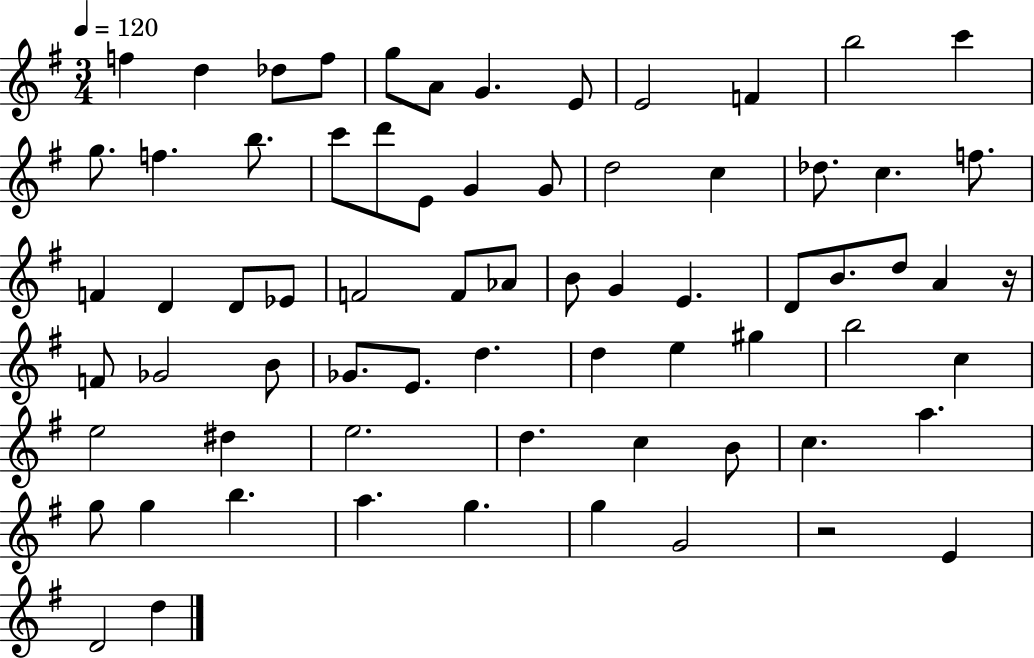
{
  \clef treble
  \numericTimeSignature
  \time 3/4
  \key g \major
  \tempo 4 = 120
  f''4 d''4 des''8 f''8 | g''8 a'8 g'4. e'8 | e'2 f'4 | b''2 c'''4 | \break g''8. f''4. b''8. | c'''8 d'''8 e'8 g'4 g'8 | d''2 c''4 | des''8. c''4. f''8. | \break f'4 d'4 d'8 ees'8 | f'2 f'8 aes'8 | b'8 g'4 e'4. | d'8 b'8. d''8 a'4 r16 | \break f'8 ges'2 b'8 | ges'8. e'8. d''4. | d''4 e''4 gis''4 | b''2 c''4 | \break e''2 dis''4 | e''2. | d''4. c''4 b'8 | c''4. a''4. | \break g''8 g''4 b''4. | a''4. g''4. | g''4 g'2 | r2 e'4 | \break d'2 d''4 | \bar "|."
}